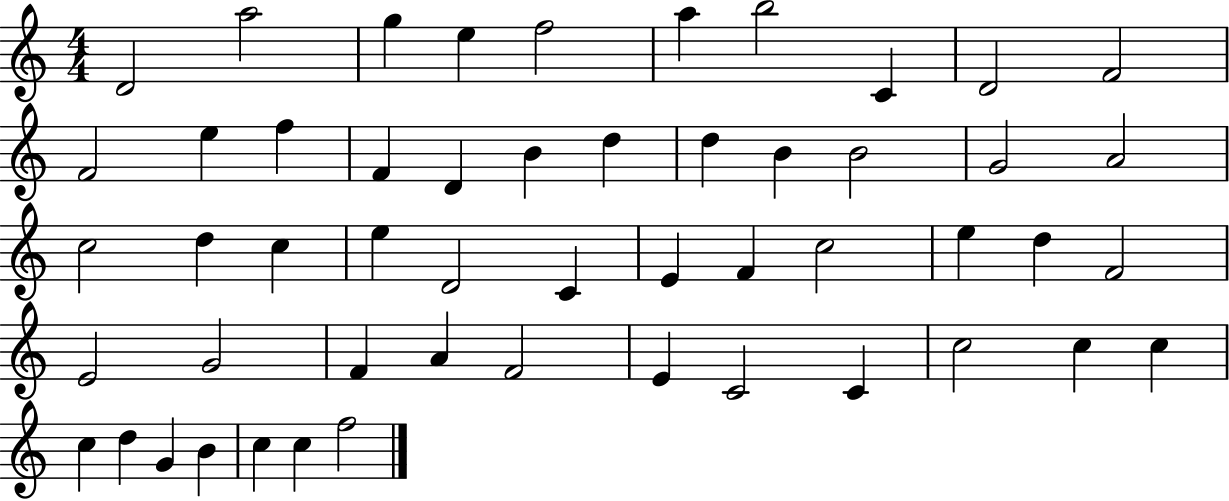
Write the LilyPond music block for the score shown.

{
  \clef treble
  \numericTimeSignature
  \time 4/4
  \key c \major
  d'2 a''2 | g''4 e''4 f''2 | a''4 b''2 c'4 | d'2 f'2 | \break f'2 e''4 f''4 | f'4 d'4 b'4 d''4 | d''4 b'4 b'2 | g'2 a'2 | \break c''2 d''4 c''4 | e''4 d'2 c'4 | e'4 f'4 c''2 | e''4 d''4 f'2 | \break e'2 g'2 | f'4 a'4 f'2 | e'4 c'2 c'4 | c''2 c''4 c''4 | \break c''4 d''4 g'4 b'4 | c''4 c''4 f''2 | \bar "|."
}